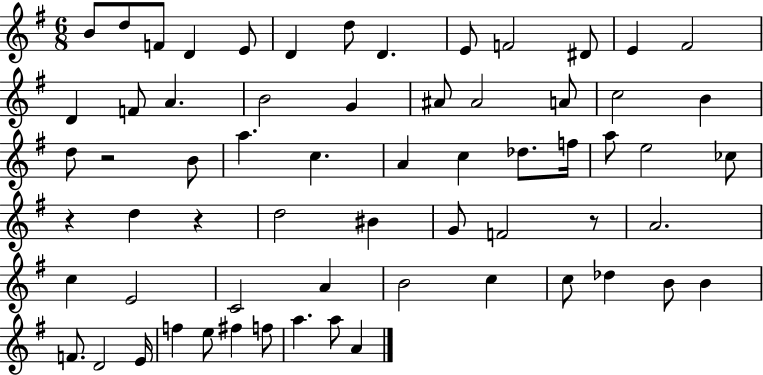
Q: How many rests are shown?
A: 4